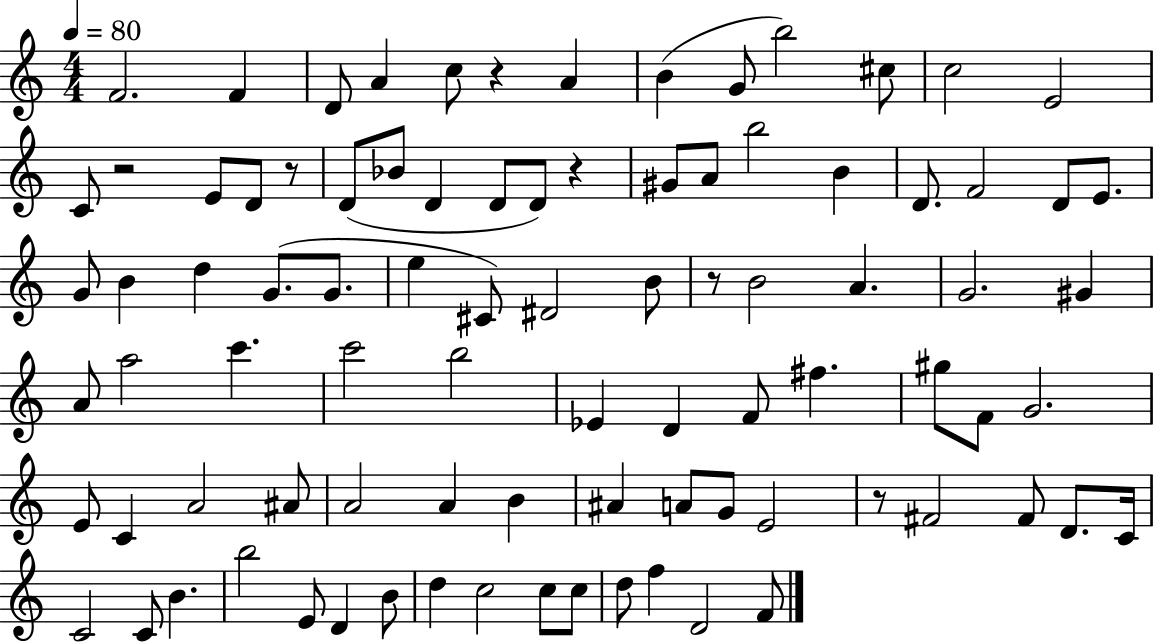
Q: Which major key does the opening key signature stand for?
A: C major